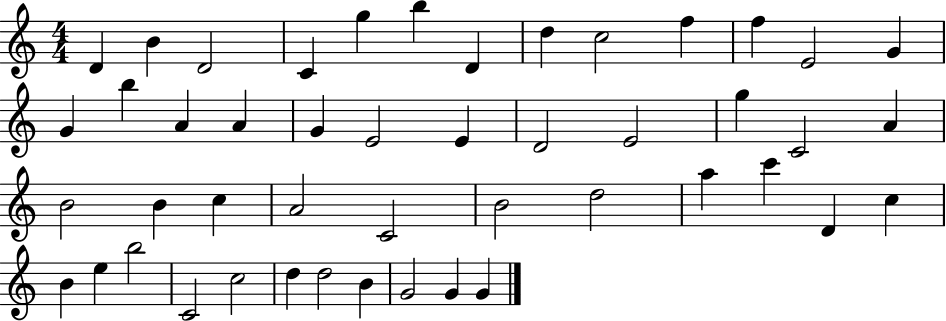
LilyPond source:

{
  \clef treble
  \numericTimeSignature
  \time 4/4
  \key c \major
  d'4 b'4 d'2 | c'4 g''4 b''4 d'4 | d''4 c''2 f''4 | f''4 e'2 g'4 | \break g'4 b''4 a'4 a'4 | g'4 e'2 e'4 | d'2 e'2 | g''4 c'2 a'4 | \break b'2 b'4 c''4 | a'2 c'2 | b'2 d''2 | a''4 c'''4 d'4 c''4 | \break b'4 e''4 b''2 | c'2 c''2 | d''4 d''2 b'4 | g'2 g'4 g'4 | \break \bar "|."
}